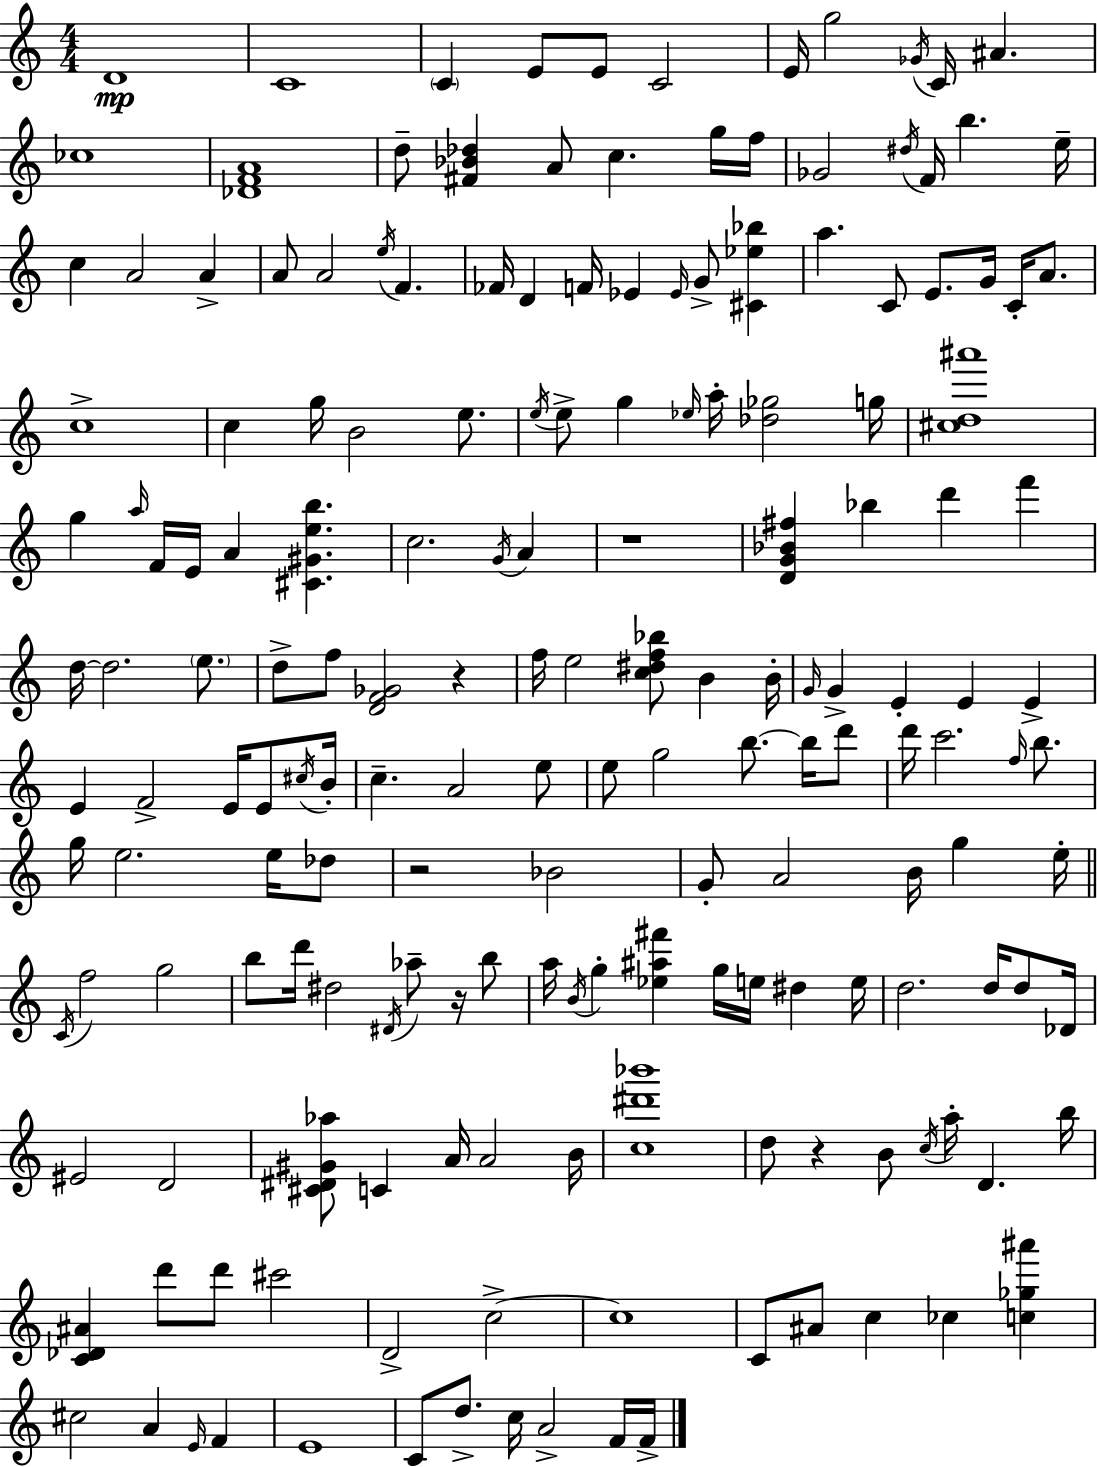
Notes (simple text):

D4/w C4/w C4/q E4/e E4/e C4/h E4/s G5/h {Gb4/s} C4/s A#4/q. Cb5/w [Db4,F4,A4]/w D5/e [F#4,Bb4,Db5]/q A4/e C5/q. G5/s F5/s Gb4/h {D#5/s} F4/s B5/q. E5/s C5/q A4/h A4/q A4/e A4/h {E5/s} F4/q. Fb4/s D4/q F4/s Eb4/q {Eb4/s} G4/e [C#4,Eb5,Bb5]/q A5/q. C4/e E4/e. G4/s C4/s A4/e. C5/w C5/q G5/s B4/h E5/e. {E5/s} E5/e G5/q {Eb5/s} A5/s [Db5,Gb5]/h G5/s [C#5,D5,A#6]/w G5/q {A5/s} F4/s E4/s A4/q [C#4,G#4,E5,B5]/q. C5/h. {G4/s} A4/q R/w [D4,G4,Bb4,F#5]/q Bb5/q D6/q F6/q D5/s D5/h. E5/e. D5/e F5/e [D4,F4,Gb4]/h R/q F5/s E5/h [C5,D#5,F5,Bb5]/e B4/q B4/s {G4/s} G4/q E4/q E4/q E4/q E4/q F4/h E4/s E4/e {C#5/s} B4/s C5/q. A4/h E5/e E5/e G5/h B5/e. B5/s D6/e D6/s C6/h. {F5/s} B5/e. G5/s E5/h. E5/s Db5/e R/h Bb4/h G4/e A4/h B4/s G5/q E5/s {C4/s} F5/h G5/h B5/e D6/s D#5/h {D#4/s} Ab5/e R/s B5/e A5/s {B4/s} G5/q [Eb5,A#5,F#6]/q G5/s E5/s D#5/q E5/s D5/h. D5/s D5/e Db4/s E#4/h D4/h [C#4,D#4,G#4,Ab5]/e C4/q A4/s A4/h B4/s [C5,D#6,Bb6]/w D5/e R/q B4/e {C5/s} A5/s D4/q. B5/s [C4,Db4,A#4]/q D6/e D6/e C#6/h D4/h C5/h C5/w C4/e A#4/e C5/q Cb5/q [C5,Gb5,A#6]/q C#5/h A4/q {E4/s} F4/q E4/w C4/e D5/e. C5/s A4/h F4/s F4/s